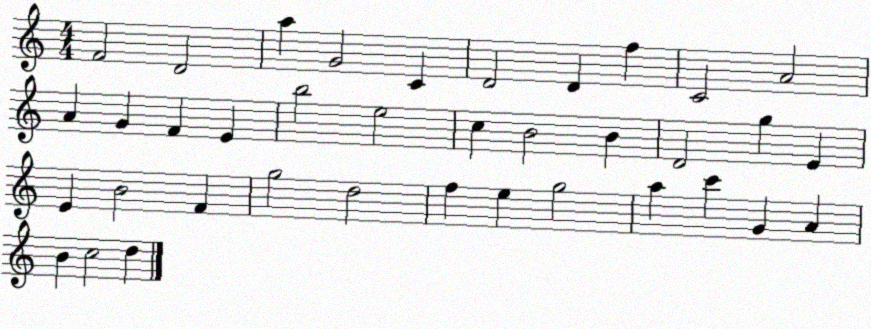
X:1
T:
M:4/4
L:1/8
K:C
F4 D4 | a2 G4 C2 | D4 D2 f2 | C4 A4 |
A2 G2 F2 E2 | b4 e4 | c2 B4 B2 | D4 g2 E2 |
E2 B4 F2 | g4 d4 | f2 e2 g4 | a2 c'2 G2 A2 |
B2 c4 d2 |]